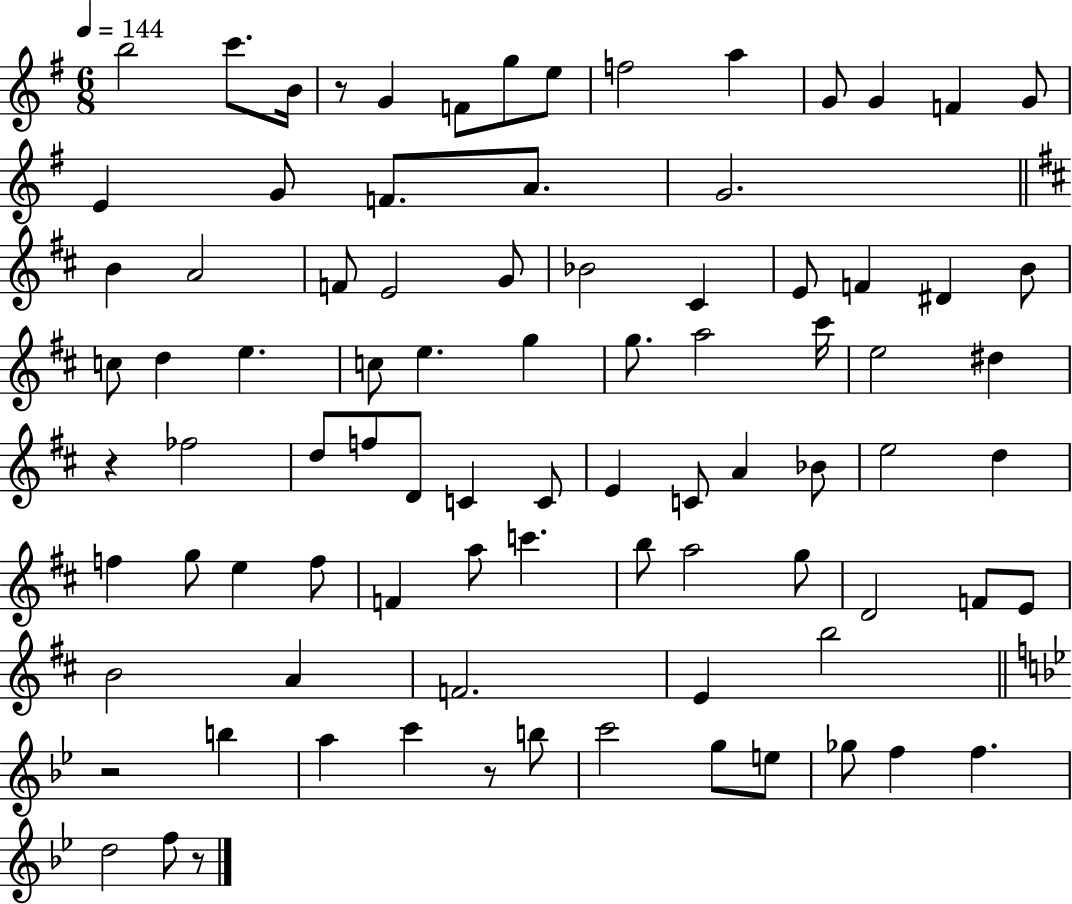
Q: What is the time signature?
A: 6/8